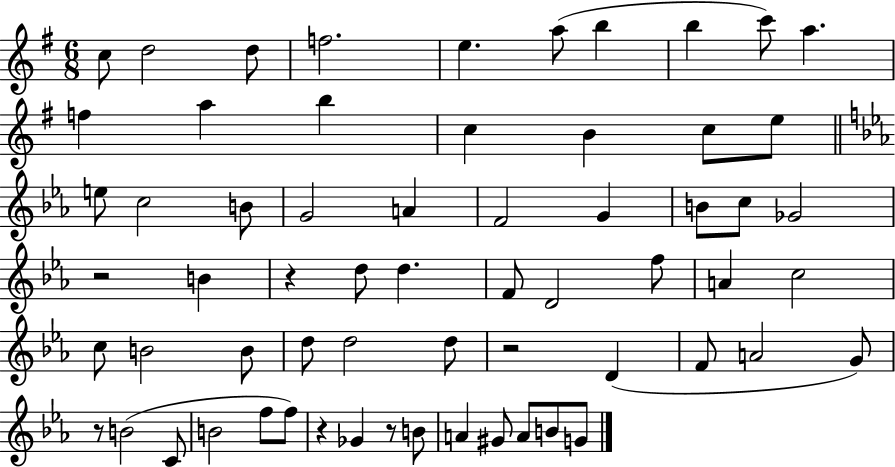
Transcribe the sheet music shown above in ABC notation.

X:1
T:
M:6/8
L:1/8
K:G
c d4 d | =f6 | e3 (a b2 | b2 c') a3 |
=f2 a2 b2 | c2 B2 c e ||
K:Eb
=e c4 =B | G4 =A2 | F4 G2 | =B c _G4 |
z4 =B2 | z2 d d3 | F D4 f | =A2 c4 |
c =B4 =B | d d4 d | z4 (D2 | F =A4 G) |
z (=B4 C | =B4 f f) | z2 _G2 z =B | =A2 ^G =A =B =G |]